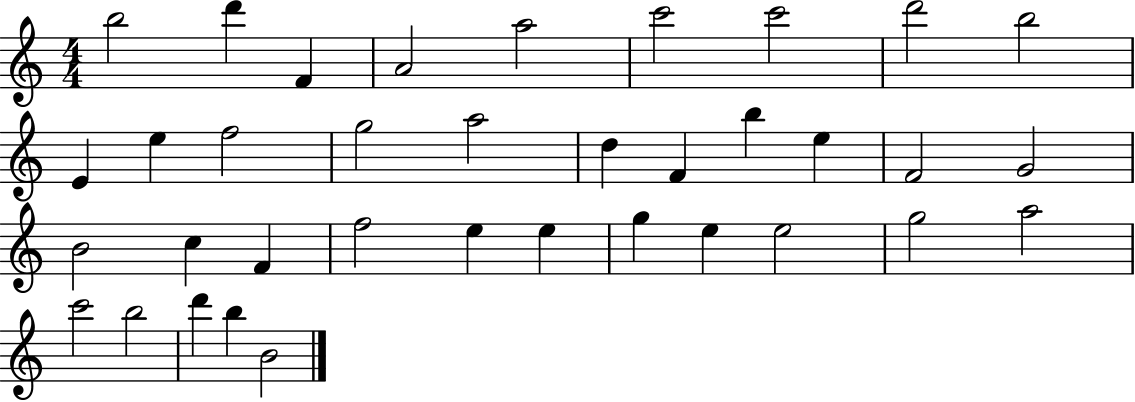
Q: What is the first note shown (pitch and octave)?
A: B5